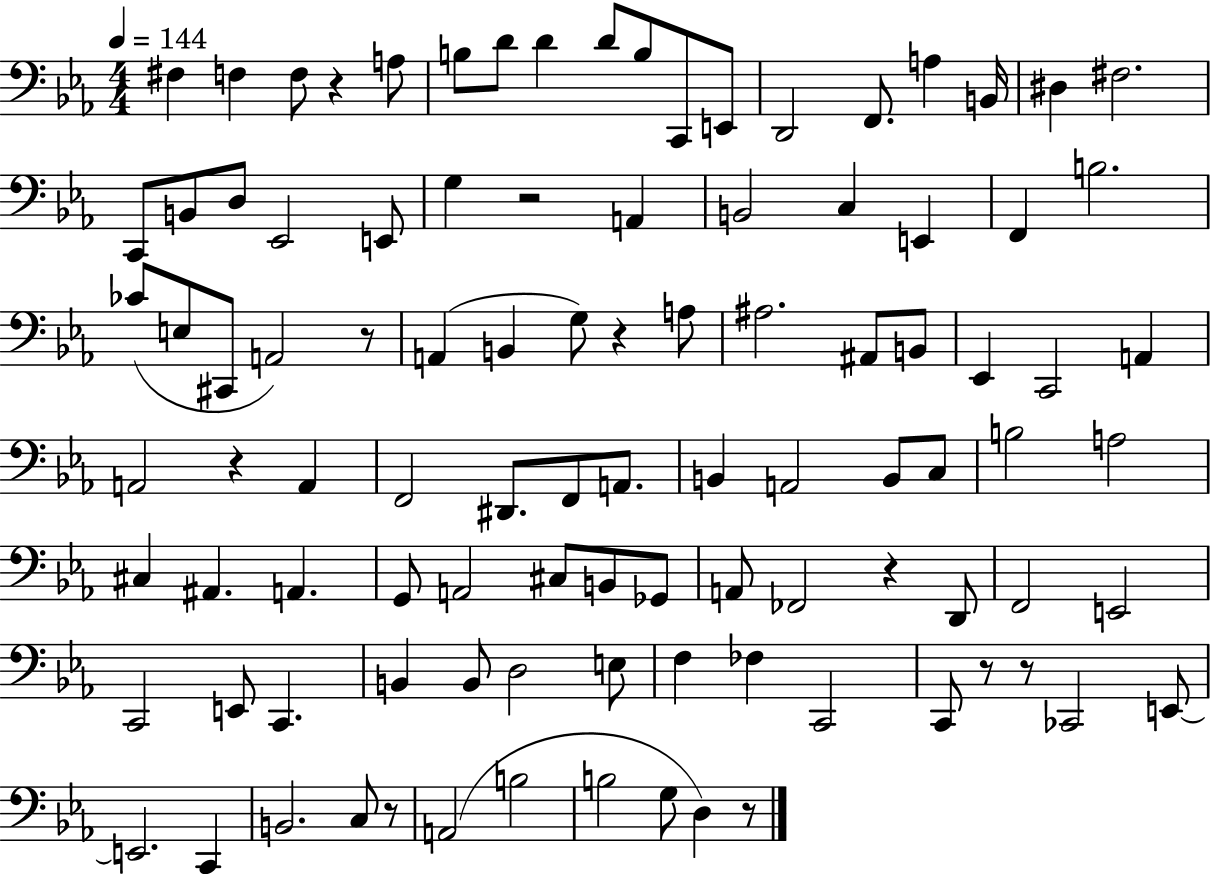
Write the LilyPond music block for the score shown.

{
  \clef bass
  \numericTimeSignature
  \time 4/4
  \key ees \major
  \tempo 4 = 144
  fis4 f4 f8 r4 a8 | b8 d'8 d'4 d'8 b8 c,8 e,8 | d,2 f,8. a4 b,16 | dis4 fis2. | \break c,8 b,8 d8 ees,2 e,8 | g4 r2 a,4 | b,2 c4 e,4 | f,4 b2. | \break ces'8( e8 cis,8 a,2) r8 | a,4( b,4 g8) r4 a8 | ais2. ais,8 b,8 | ees,4 c,2 a,4 | \break a,2 r4 a,4 | f,2 dis,8. f,8 a,8. | b,4 a,2 b,8 c8 | b2 a2 | \break cis4 ais,4. a,4. | g,8 a,2 cis8 b,8 ges,8 | a,8 fes,2 r4 d,8 | f,2 e,2 | \break c,2 e,8 c,4. | b,4 b,8 d2 e8 | f4 fes4 c,2 | c,8 r8 r8 ces,2 e,8~ | \break e,2. c,4 | b,2. c8 r8 | a,2( b2 | b2 g8 d4) r8 | \break \bar "|."
}